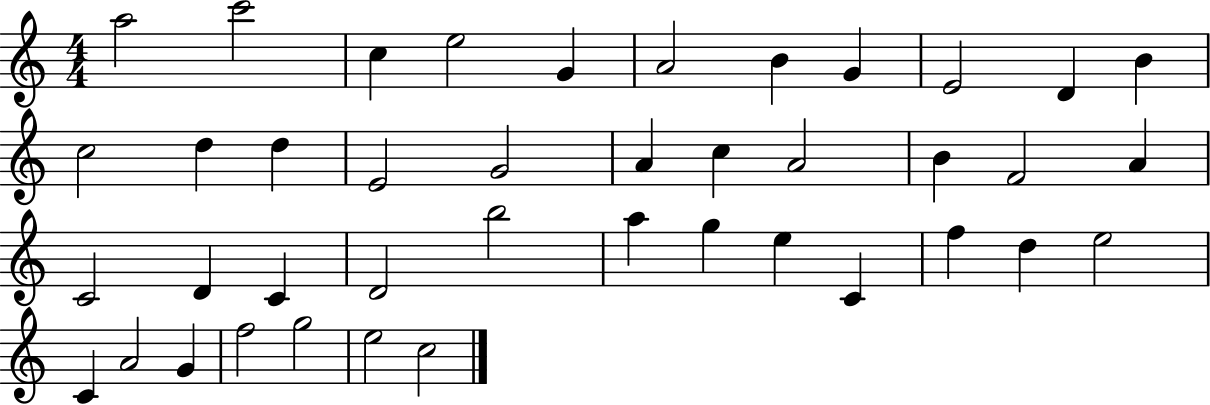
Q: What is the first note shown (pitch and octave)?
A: A5